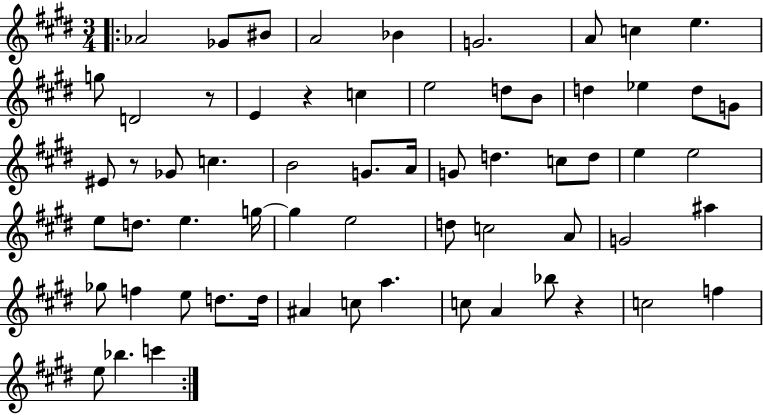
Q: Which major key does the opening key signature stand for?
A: E major